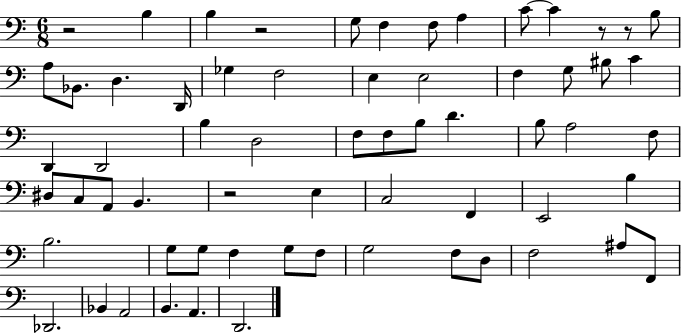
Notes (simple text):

R/h B3/q B3/q R/h G3/e F3/q F3/e A3/q C4/e C4/q R/e R/e B3/e A3/e Bb2/e. D3/q. D2/s Gb3/q F3/h E3/q E3/h F3/q G3/e B#3/e C4/q D2/q D2/h B3/q D3/h F3/e F3/e B3/e D4/q. B3/e A3/h F3/e D#3/e C3/e A2/e B2/q. R/h E3/q C3/h F2/q E2/h B3/q B3/h. G3/e G3/e F3/q G3/e F3/e G3/h F3/e D3/e F3/h A#3/e F2/e Db2/h. Bb2/q A2/h B2/q. A2/q. D2/h.